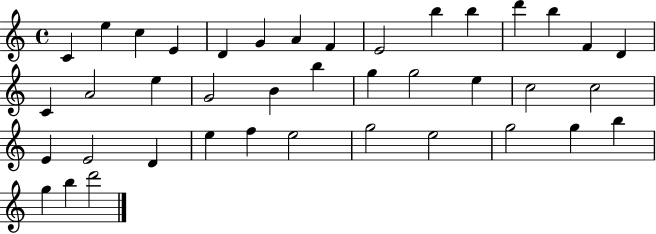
X:1
T:
M:C
L:1/8
K:C
C2 e2 c2 E2 | D2 G2 A2 F2 | E4 b2 b2 | d'2 b2 F2 D2 |
C2 A4 e2 | G4 B2 b2 | g2 g4 e2 | c4 c4 |
E2 E4 D2 | e2 f2 e4 | g4 e4 | g4 g2 b2 |
g2 b2 d'4 |]